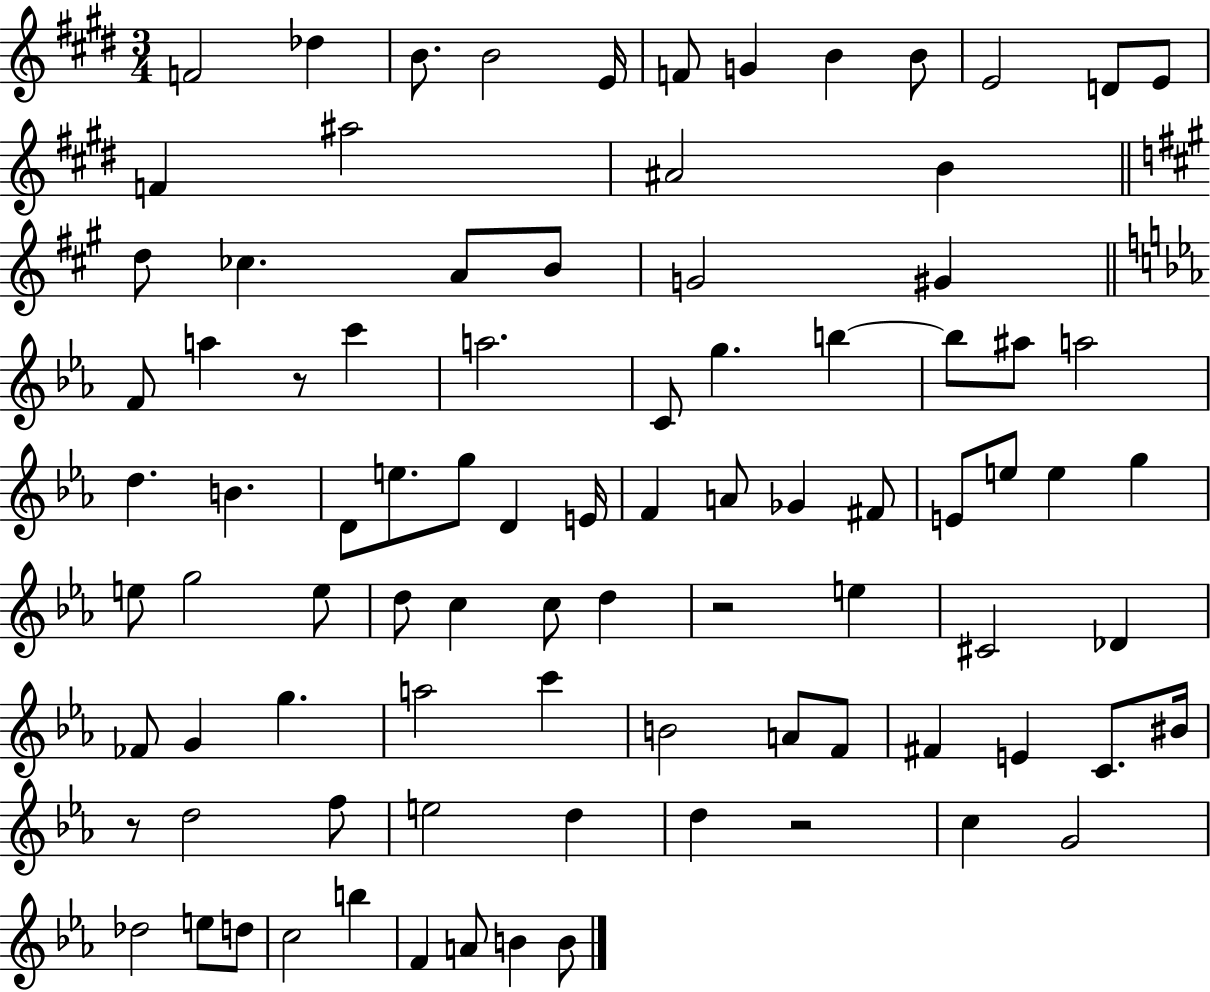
X:1
T:
M:3/4
L:1/8
K:E
=F4 _d2 | B3/2 B4 E/2 | =F =G2 B2 B | E4 =D E |
=F2 ^a4 | ^A4 B2 ||
K:A
d _c3 A B | =G4 ^G2 ||
K:Cm
F =a2 z c'2 | =a6 | C g3 =b2- | =b ^a =a4 |
d3 =B3 | D =e3/2 g D2 =E/2 | F2 =A _G2 ^F | =E =e =e2 g2 |
=e g4 =e | d c2 c d2 | z4 =e2 | ^C4 _D2 |
_F G2 g3 | =a4 c'2 | =B4 =A F | ^F2 =E2 C3/2 ^B/2 |
z d4 f | =e4 d2 | d2 z4 | c2 G4 |
_d4 =e =d | c4 =b2 | F2 =A =B2 =B |]